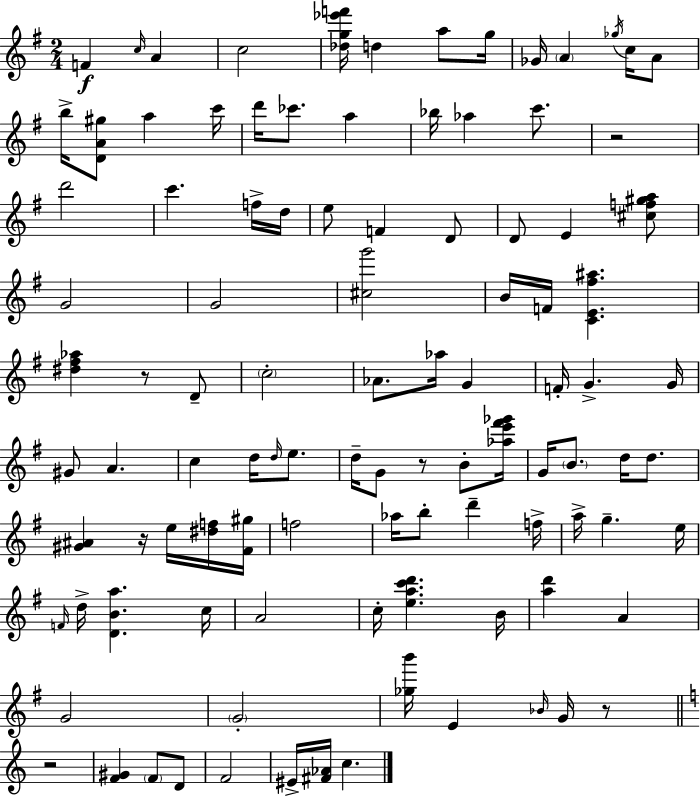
F4/q {C5/s} A4/q C5/h [Db5,G5,Eb6,F6]/s D5/q A5/e G5/s Gb4/s A4/q {Gb5/s} C5/s A4/e B5/s [D4,A4,G#5]/e A5/q C6/s D6/s Cb6/e. A5/q Bb5/s Ab5/q C6/e. R/h D6/h C6/q. F5/s D5/s E5/e F4/q D4/e D4/e E4/q [C#5,F5,G#5,A5]/e G4/h G4/h [C#5,G6]/h B4/s F4/s [C4,E4,F#5,A#5]/q. [D#5,F#5,Ab5]/q R/e D4/e C5/h Ab4/e. Ab5/s G4/q F4/s G4/q. G4/s G#4/e A4/q. C5/q D5/s {D5/s} E5/e. D5/s G4/e R/e B4/e [Ab5,E6,F#6,Gb6]/s G4/s B4/e. D5/s D5/e. [G#4,A#4]/q R/s E5/s [D#5,F5]/s [F#4,G#5]/s F5/h Ab5/s B5/e D6/q F5/s A5/s G5/q. E5/s {F4/s} D5/s [D4,B4,A5]/q. C5/s A4/h C5/s [E5,A5,C6,D6]/q. B4/s [A5,D6]/q A4/q G4/h G4/h [Gb5,B6]/s E4/q {Bb4/s} G4/s R/e R/h [F4,G#4]/q F4/e D4/e F4/h E#4/s [F#4,Ab4]/s C5/q.